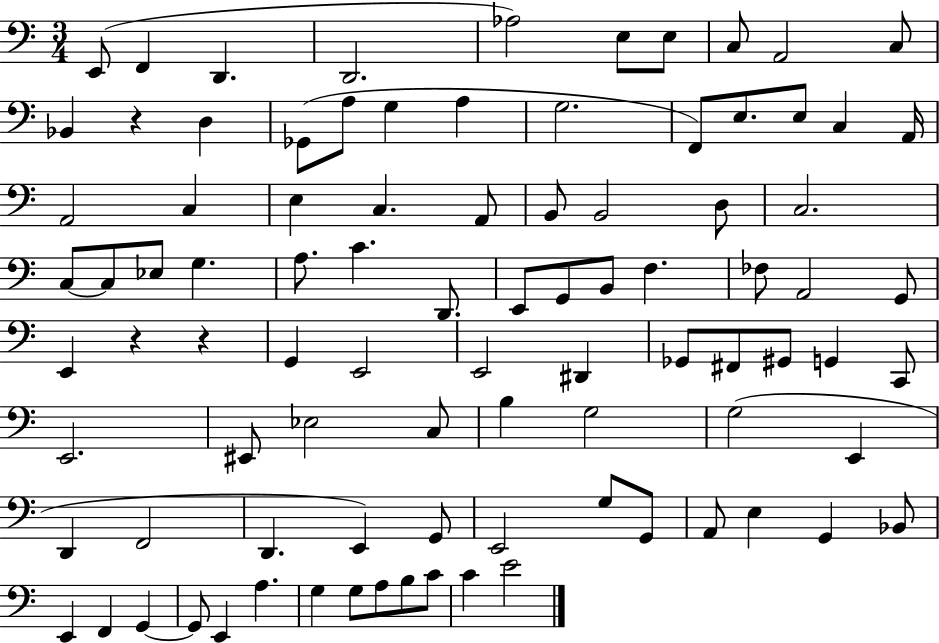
{
  \clef bass
  \numericTimeSignature
  \time 3/4
  \key c \major
  e,8( f,4 d,4. | d,2. | aes2) e8 e8 | c8 a,2 c8 | \break bes,4 r4 d4 | ges,8( a8 g4 a4 | g2. | f,8) e8. e8 c4 a,16 | \break a,2 c4 | e4 c4. a,8 | b,8 b,2 d8 | c2. | \break c8~ c8 ees8 g4. | a8. c'4. d,8. | e,8 g,8 b,8 f4. | fes8 a,2 g,8 | \break e,4 r4 r4 | g,4 e,2 | e,2 dis,4 | ges,8 fis,8 gis,8 g,4 c,8 | \break e,2. | eis,8 ees2 c8 | b4 g2 | g2( e,4 | \break d,4 f,2 | d,4. e,4) g,8 | e,2 g8 g,8 | a,8 e4 g,4 bes,8 | \break e,4 f,4 g,4~ | g,8 e,4 a4. | g4 g8 a8 b8 c'8 | c'4 e'2 | \break \bar "|."
}